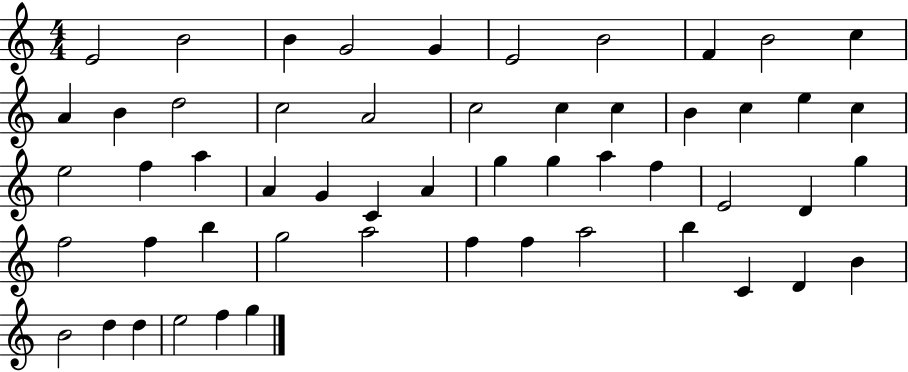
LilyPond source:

{
  \clef treble
  \numericTimeSignature
  \time 4/4
  \key c \major
  e'2 b'2 | b'4 g'2 g'4 | e'2 b'2 | f'4 b'2 c''4 | \break a'4 b'4 d''2 | c''2 a'2 | c''2 c''4 c''4 | b'4 c''4 e''4 c''4 | \break e''2 f''4 a''4 | a'4 g'4 c'4 a'4 | g''4 g''4 a''4 f''4 | e'2 d'4 g''4 | \break f''2 f''4 b''4 | g''2 a''2 | f''4 f''4 a''2 | b''4 c'4 d'4 b'4 | \break b'2 d''4 d''4 | e''2 f''4 g''4 | \bar "|."
}